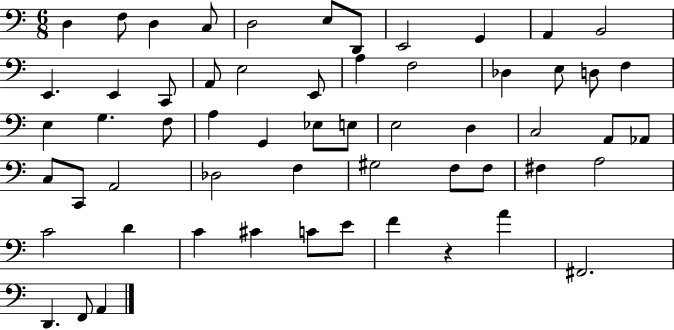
X:1
T:
M:6/8
L:1/8
K:C clef=bass
D,2 F, D,2 C, | D,4 E, D,, | E,,4 G,,2 | A,,2 B,,4 |
E,,3 E,,2 C,, | A,, E,4 E,, | A,2 F,4 | _D,2 E, =D, F,2 |
E,2 G,3 F, | A,2 G,,2 _E, =E, | E,4 D,2 | C,4 A,, _A,, |
C, C,, A,,4 | _D,4 F,2 | ^G,4 F, F, | ^F,2 A,4 |
C4 D2 | C2 ^C2 =C E | F2 z2 A2 | ^F,,6 |
D,,3 F,, A,,2 |]